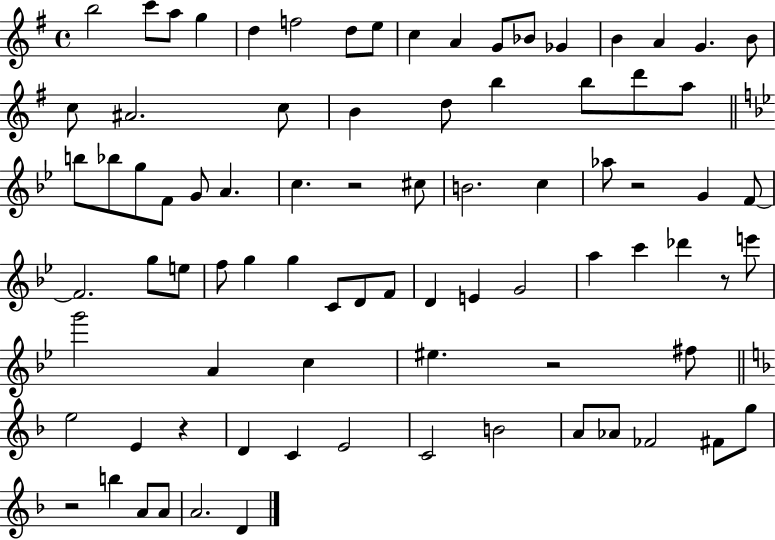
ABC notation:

X:1
T:
M:C
L:1/8
K:G
b4 c' a g2 | d2 =f4 d e | c2 A2 G _B _G2 | B2 A2 G3 B |
c ^A6 c | B2 d b2 b d' a ||
K:Gm
=b _b g F G A3 | c3 z4 ^c | =B6 c2 | _a z4 G2 F- |
F6 g =e | f g2 g2 C D F | D2 =E2 G4 | a2 c'2 _d'2 z =e' |
g'4 A2 c2 | ^e3 z4 ^f ||
K:F
e4 E2 z2 | D2 C2 E4 | C4 =B4 | A _A _F4 ^F g |
z4 =b2 A A | A6 D2 |]